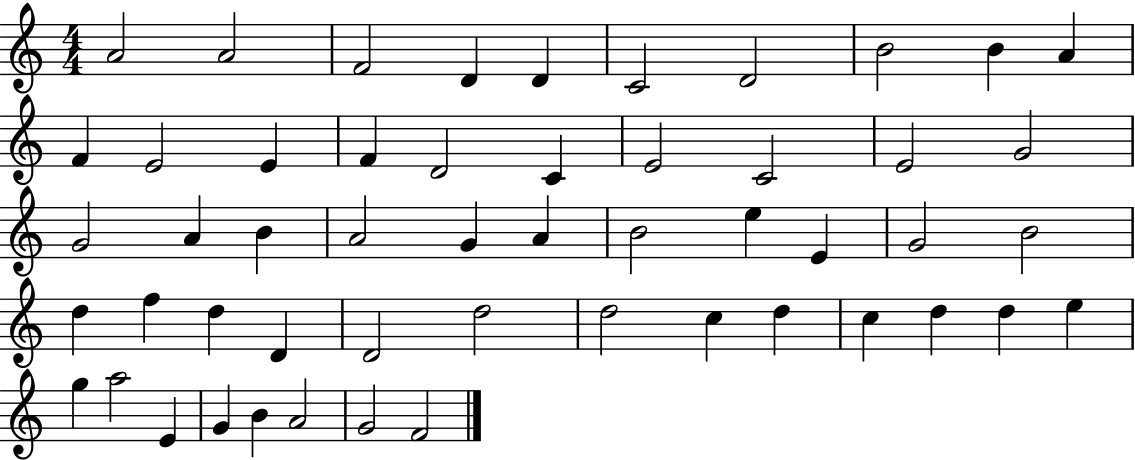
A4/h A4/h F4/h D4/q D4/q C4/h D4/h B4/h B4/q A4/q F4/q E4/h E4/q F4/q D4/h C4/q E4/h C4/h E4/h G4/h G4/h A4/q B4/q A4/h G4/q A4/q B4/h E5/q E4/q G4/h B4/h D5/q F5/q D5/q D4/q D4/h D5/h D5/h C5/q D5/q C5/q D5/q D5/q E5/q G5/q A5/h E4/q G4/q B4/q A4/h G4/h F4/h